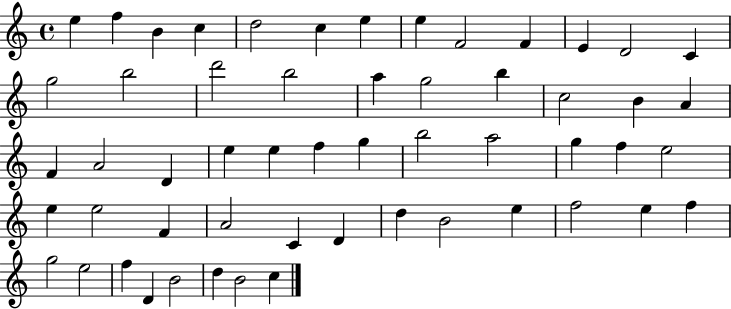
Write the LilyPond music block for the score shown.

{
  \clef treble
  \time 4/4
  \defaultTimeSignature
  \key c \major
  e''4 f''4 b'4 c''4 | d''2 c''4 e''4 | e''4 f'2 f'4 | e'4 d'2 c'4 | \break g''2 b''2 | d'''2 b''2 | a''4 g''2 b''4 | c''2 b'4 a'4 | \break f'4 a'2 d'4 | e''4 e''4 f''4 g''4 | b''2 a''2 | g''4 f''4 e''2 | \break e''4 e''2 f'4 | a'2 c'4 d'4 | d''4 b'2 e''4 | f''2 e''4 f''4 | \break g''2 e''2 | f''4 d'4 b'2 | d''4 b'2 c''4 | \bar "|."
}